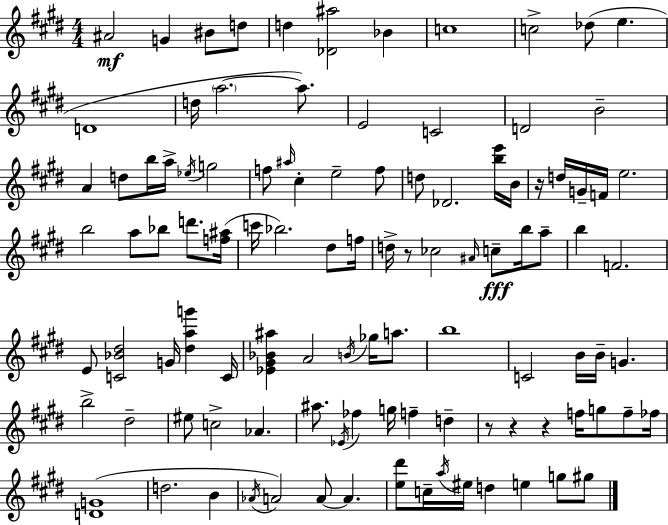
A#4/h G4/q B#4/e D5/e D5/q [Db4,A#5]/h Bb4/q C5/w C5/h Db5/e E5/q. D4/w D5/s A5/h. A5/e. E4/h C4/h D4/h B4/h A4/q D5/e B5/s A5/s {Eb5/s} G5/h F5/e {A#5/s} C#5/q E5/h F5/e D5/e Db4/h. [B5,E6]/s B4/s R/s D5/s G4/s F4/s E5/h. B5/h A5/e Bb5/e D6/e. [F5,A#5]/s C6/s Bb5/h. D#5/e F5/s D5/s R/e Cb5/h {A#4/s} C5/e B5/s A5/e B5/q F4/h. E4/e [C4,Bb4,D#5]/h G4/s [D#5,A5,G6]/q C4/s [Eb4,G#4,Bb4,A#5]/q A4/h {B4/s} Gb5/s A5/e. B5/w C4/h B4/s B4/s G4/q. B5/h D#5/h E#5/e C5/h Ab4/q. A#5/e. {Eb4/s} Fb5/q G5/s F5/q D5/q R/e R/q R/q F5/s G5/e F5/e Fb5/s [D4,G4]/w D5/h. B4/q {Ab4/s} A4/h A4/e A4/q. [E5,D#6]/e C5/s {A5/s} E#5/s D5/q E5/q G5/e G#5/e